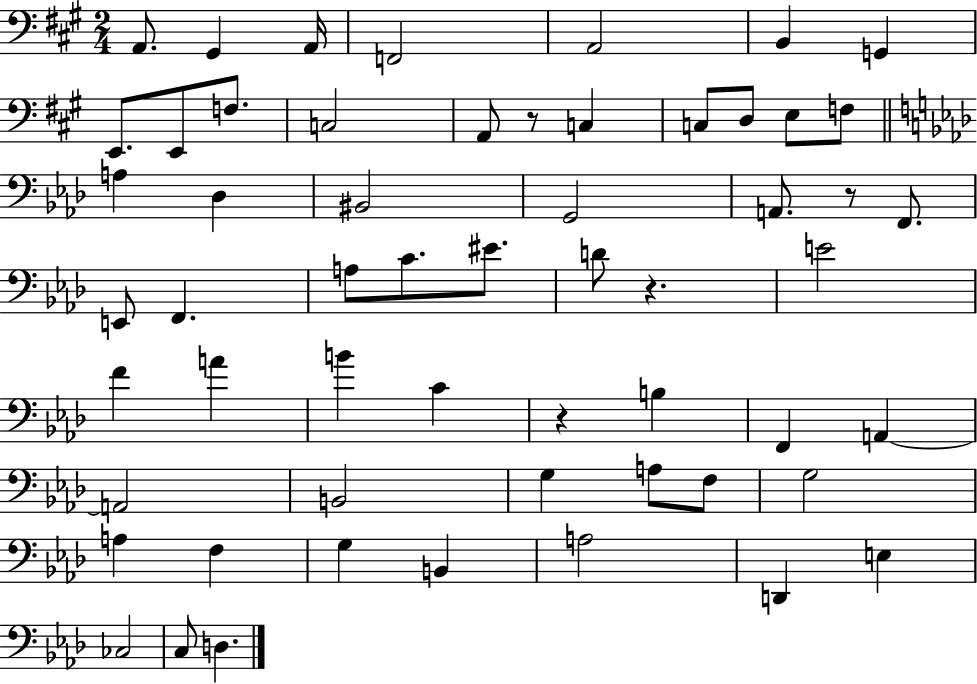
A2/e. G#2/q A2/s F2/h A2/h B2/q G2/q E2/e. E2/e F3/e. C3/h A2/e R/e C3/q C3/e D3/e E3/e F3/e A3/q Db3/q B#2/h G2/h A2/e. R/e F2/e. E2/e F2/q. A3/e C4/e. E#4/e. D4/e R/q. E4/h F4/q A4/q B4/q C4/q R/q B3/q F2/q A2/q A2/h B2/h G3/q A3/e F3/e G3/h A3/q F3/q G3/q B2/q A3/h D2/q E3/q Cb3/h C3/e D3/q.